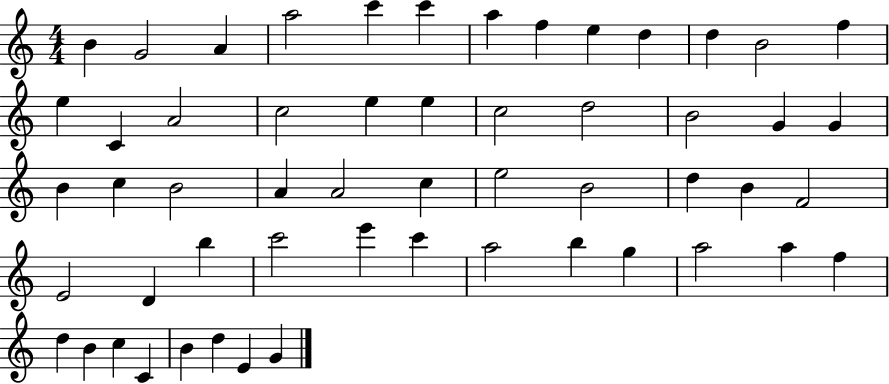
{
  \clef treble
  \numericTimeSignature
  \time 4/4
  \key c \major
  b'4 g'2 a'4 | a''2 c'''4 c'''4 | a''4 f''4 e''4 d''4 | d''4 b'2 f''4 | \break e''4 c'4 a'2 | c''2 e''4 e''4 | c''2 d''2 | b'2 g'4 g'4 | \break b'4 c''4 b'2 | a'4 a'2 c''4 | e''2 b'2 | d''4 b'4 f'2 | \break e'2 d'4 b''4 | c'''2 e'''4 c'''4 | a''2 b''4 g''4 | a''2 a''4 f''4 | \break d''4 b'4 c''4 c'4 | b'4 d''4 e'4 g'4 | \bar "|."
}